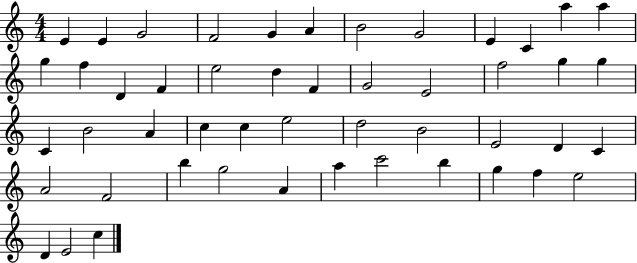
E4/q E4/q G4/h F4/h G4/q A4/q B4/h G4/h E4/q C4/q A5/q A5/q G5/q F5/q D4/q F4/q E5/h D5/q F4/q G4/h E4/h F5/h G5/q G5/q C4/q B4/h A4/q C5/q C5/q E5/h D5/h B4/h E4/h D4/q C4/q A4/h F4/h B5/q G5/h A4/q A5/q C6/h B5/q G5/q F5/q E5/h D4/q E4/h C5/q